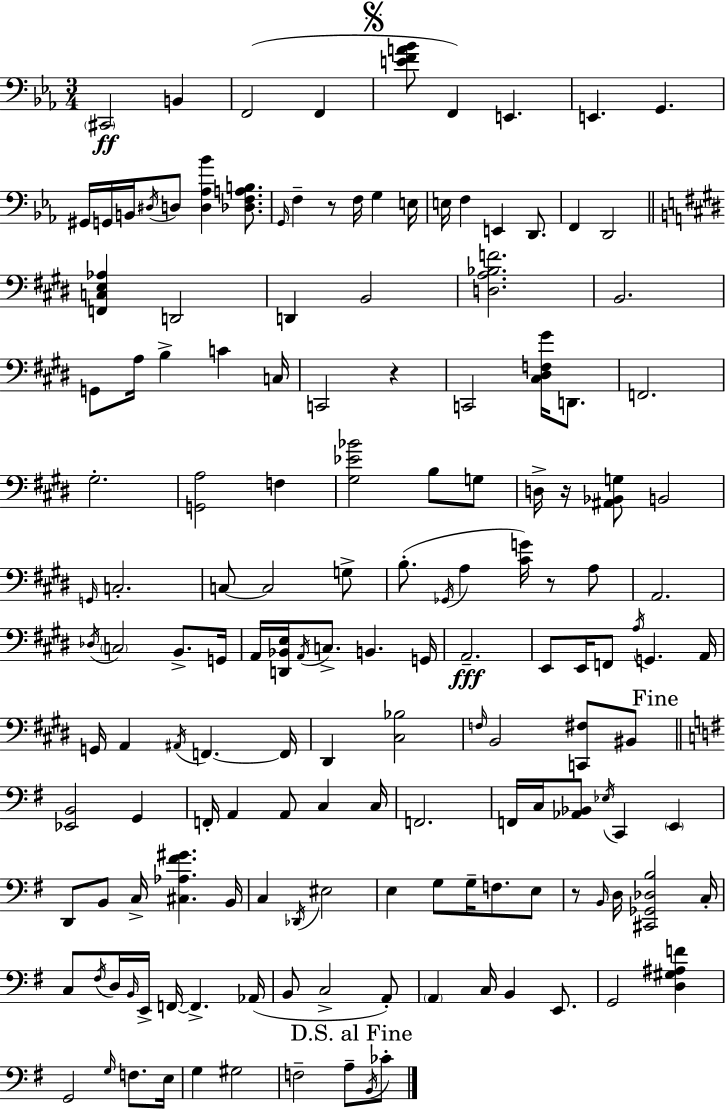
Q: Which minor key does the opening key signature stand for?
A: C minor